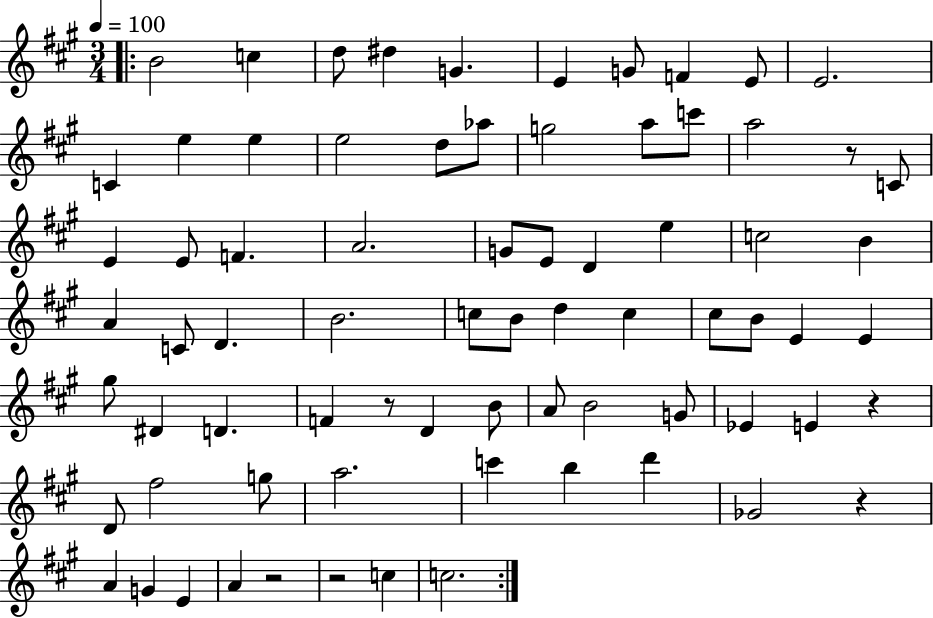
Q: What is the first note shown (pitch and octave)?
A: B4